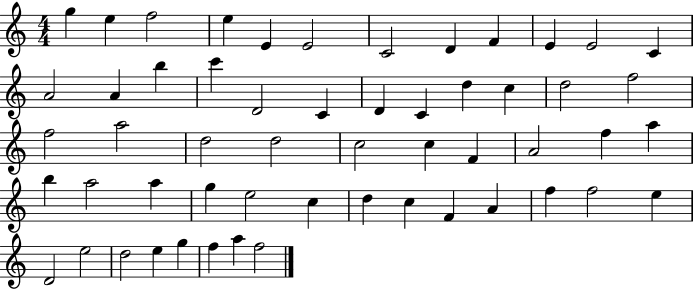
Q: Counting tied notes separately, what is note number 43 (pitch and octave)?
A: F4